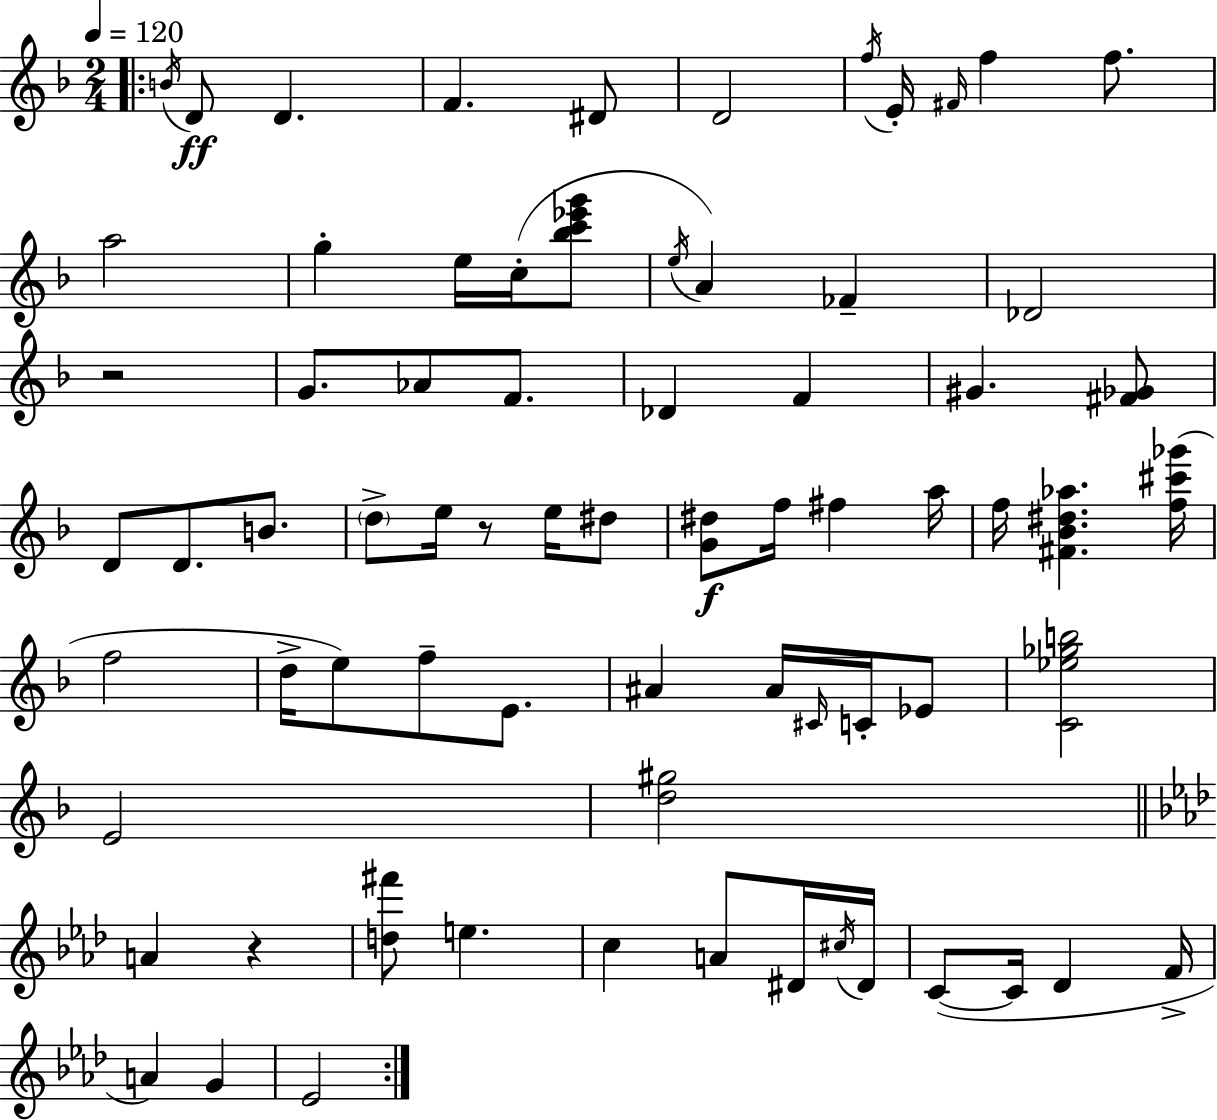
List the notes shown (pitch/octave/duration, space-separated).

{B4/s} D4/e D4/q. F4/q. D#4/e D4/h {F5/s} E4/s {F#4/s} F5/q F5/e. A5/h G5/q E5/s C5/s [Bb5,C6,Eb6,G6]/e {E5/s} A4/q Fb4/q Db4/h R/h G4/e. Ab4/e F4/e. Db4/q F4/q G#4/q. [F#4,Gb4]/e D4/e D4/e. B4/e. D5/e E5/s R/e E5/s D#5/e [G4,D#5]/e F5/s F#5/q A5/s F5/s [F#4,Bb4,D#5,Ab5]/q. [F5,C#6,Gb6]/s F5/h D5/s E5/e F5/e E4/e. A#4/q A#4/s {C#4/s} C4/s Eb4/e [C4,Eb5,Gb5,B5]/h E4/h [D5,G#5]/h A4/q R/q [D5,F#6]/e E5/q. C5/q A4/e D#4/s {C#5/s} D#4/s C4/e C4/s Db4/q F4/s A4/q G4/q Eb4/h